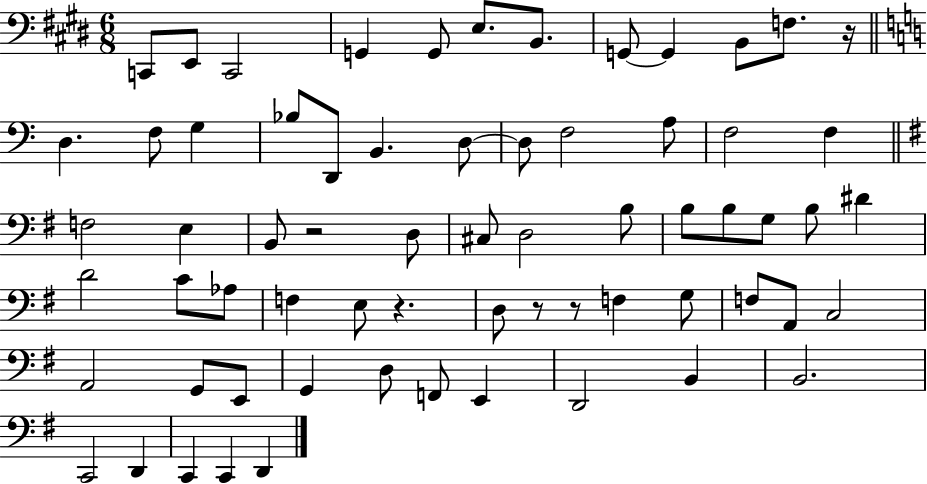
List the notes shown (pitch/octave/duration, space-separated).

C2/e E2/e C2/h G2/q G2/e E3/e. B2/e. G2/e G2/q B2/e F3/e. R/s D3/q. F3/e G3/q Bb3/e D2/e B2/q. D3/e D3/e F3/h A3/e F3/h F3/q F3/h E3/q B2/e R/h D3/e C#3/e D3/h B3/e B3/e B3/e G3/e B3/e D#4/q D4/h C4/e Ab3/e F3/q E3/e R/q. D3/e R/e R/e F3/q G3/e F3/e A2/e C3/h A2/h G2/e E2/e G2/q D3/e F2/e E2/q D2/h B2/q B2/h. C2/h D2/q C2/q C2/q D2/q